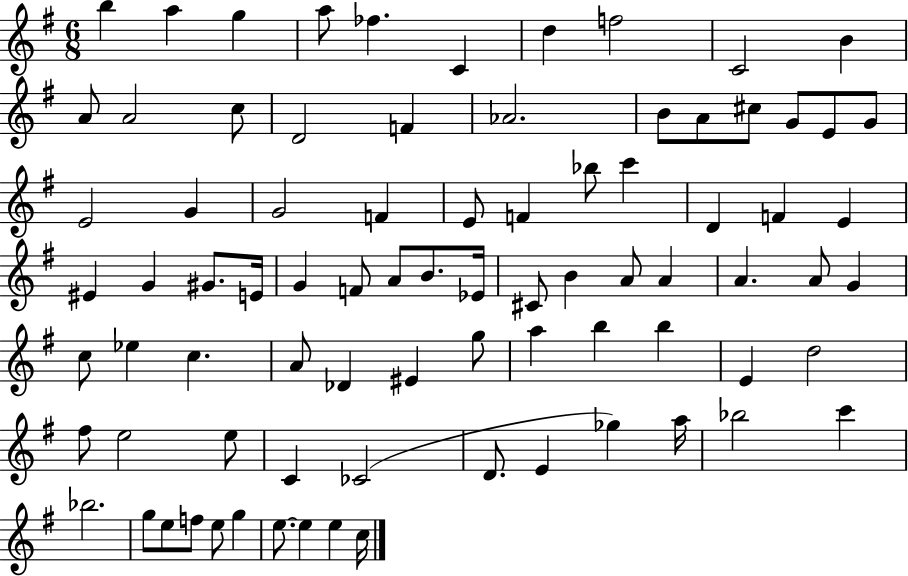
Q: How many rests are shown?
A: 0